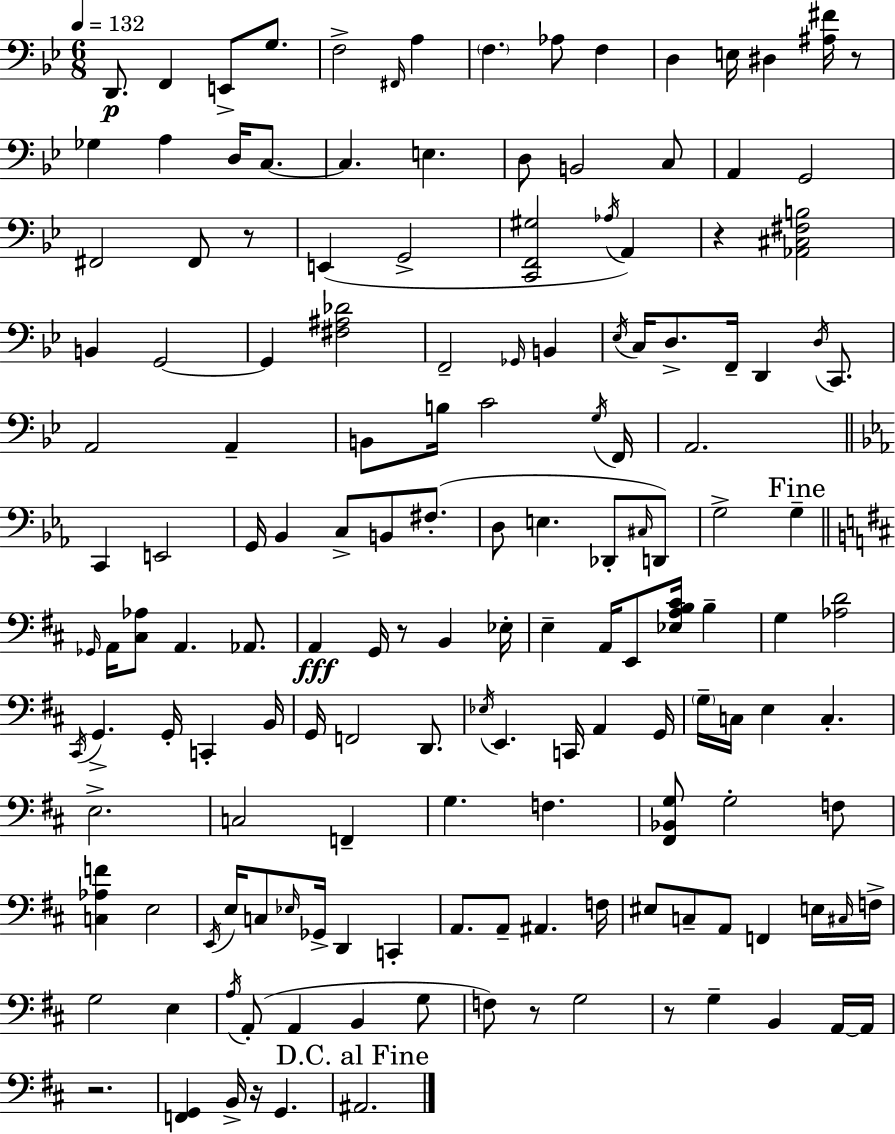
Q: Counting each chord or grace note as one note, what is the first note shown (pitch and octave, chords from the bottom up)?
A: D2